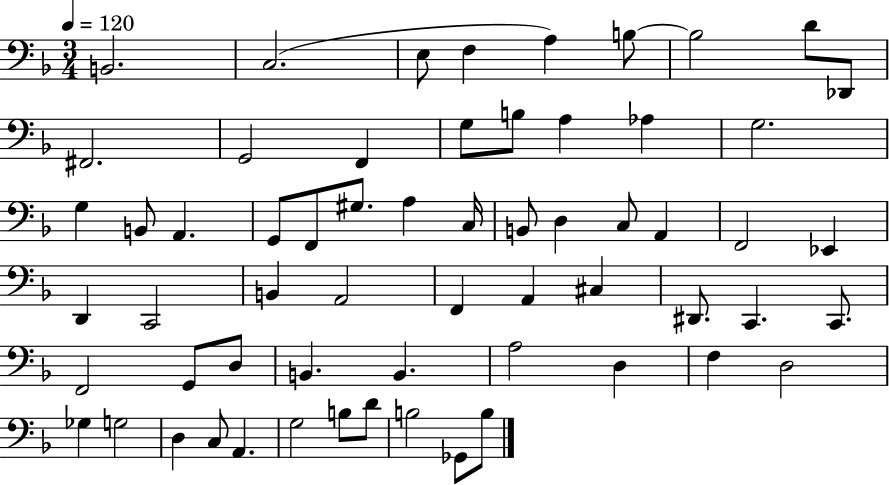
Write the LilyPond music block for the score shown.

{
  \clef bass
  \numericTimeSignature
  \time 3/4
  \key f \major
  \tempo 4 = 120
  b,2. | c2.( | e8 f4 a4) b8~ | b2 d'8 des,8 | \break fis,2. | g,2 f,4 | g8 b8 a4 aes4 | g2. | \break g4 b,8 a,4. | g,8 f,8 gis8. a4 c16 | b,8 d4 c8 a,4 | f,2 ees,4 | \break d,4 c,2 | b,4 a,2 | f,4 a,4 cis4 | dis,8. c,4. c,8. | \break f,2 g,8 d8 | b,4. b,4. | a2 d4 | f4 d2 | \break ges4 g2 | d4 c8 a,4. | g2 b8 d'8 | b2 ges,8 b8 | \break \bar "|."
}